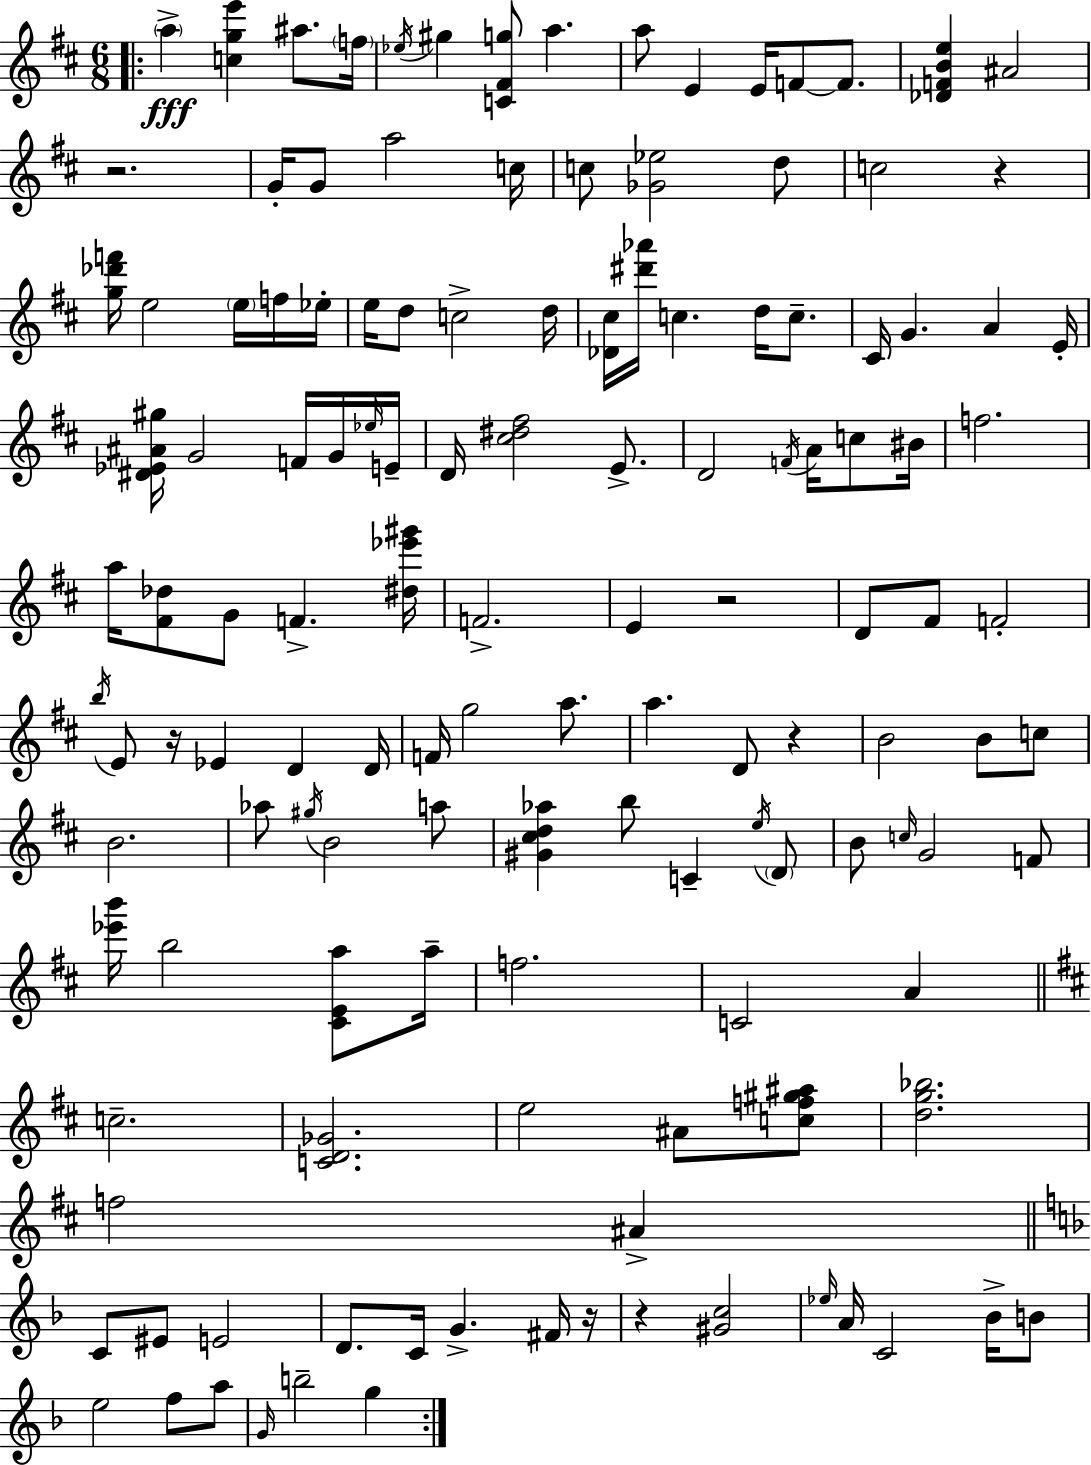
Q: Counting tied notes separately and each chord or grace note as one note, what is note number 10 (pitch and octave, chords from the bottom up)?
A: E4